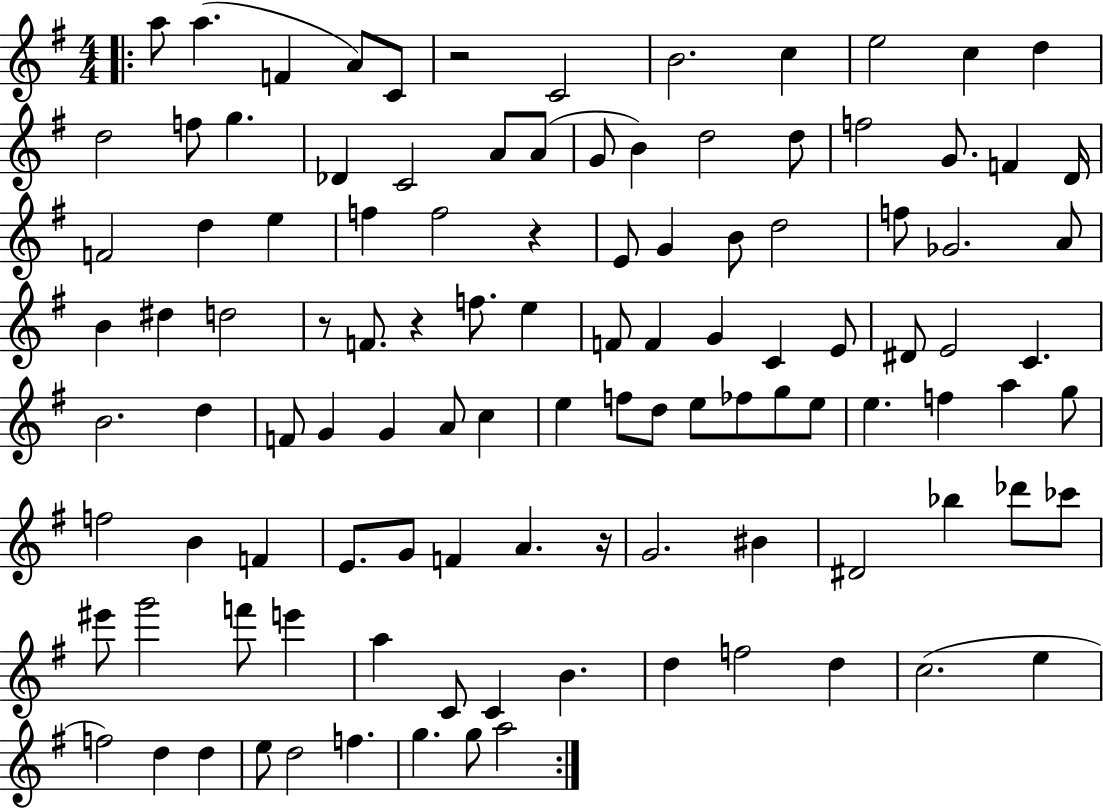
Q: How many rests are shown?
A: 5